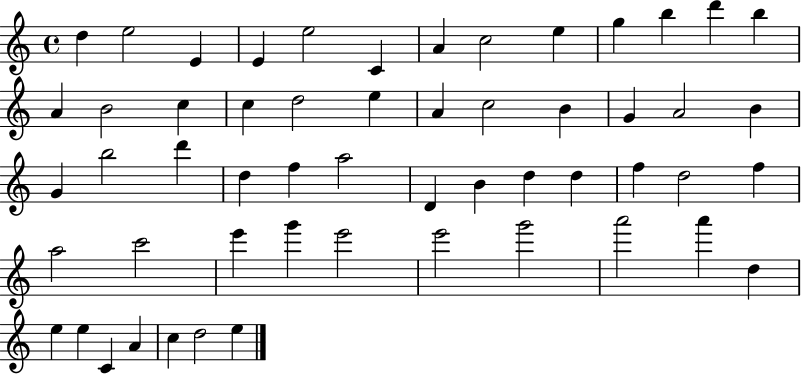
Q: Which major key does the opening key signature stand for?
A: C major